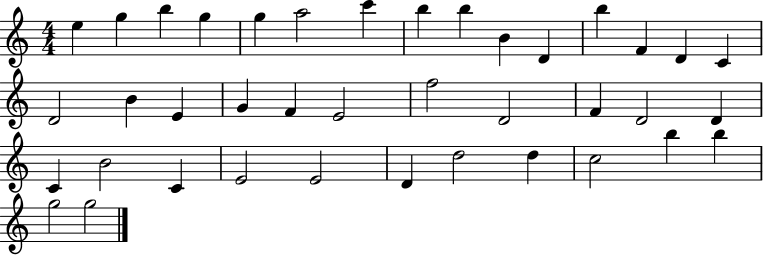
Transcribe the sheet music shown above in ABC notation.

X:1
T:
M:4/4
L:1/8
K:C
e2 g2 b2 g2 | g2 a4 c'2 | b2 b2 B2 D2 | b2 F2 D2 C2 |
D4 B2 E2 | G2 F2 E4 | f4 D4 | F2 D4 D2 |
C2 B4 C2 | E4 E4 | D2 d4 d2 | c4 b2 b2 |
g4 g4 |]